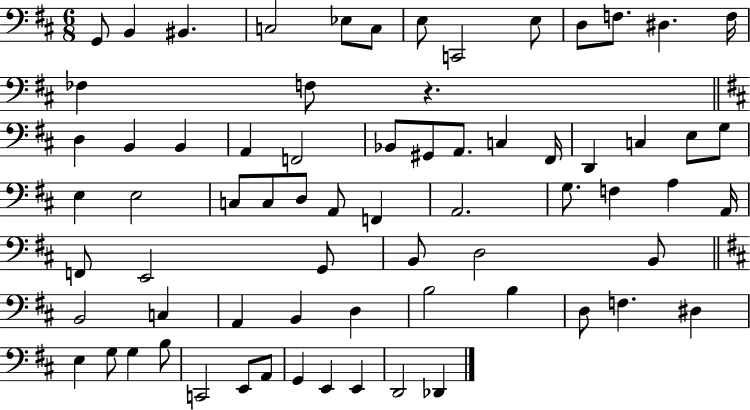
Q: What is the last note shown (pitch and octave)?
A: Db2